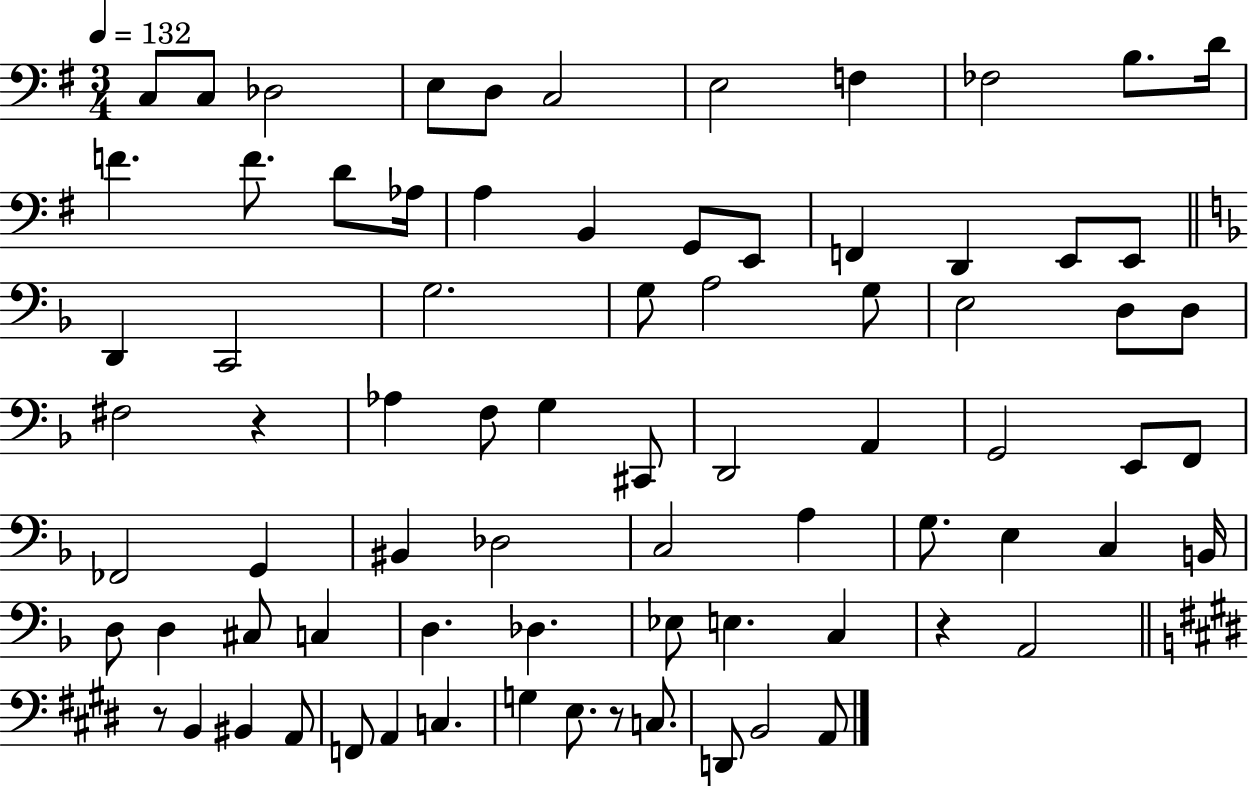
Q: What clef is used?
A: bass